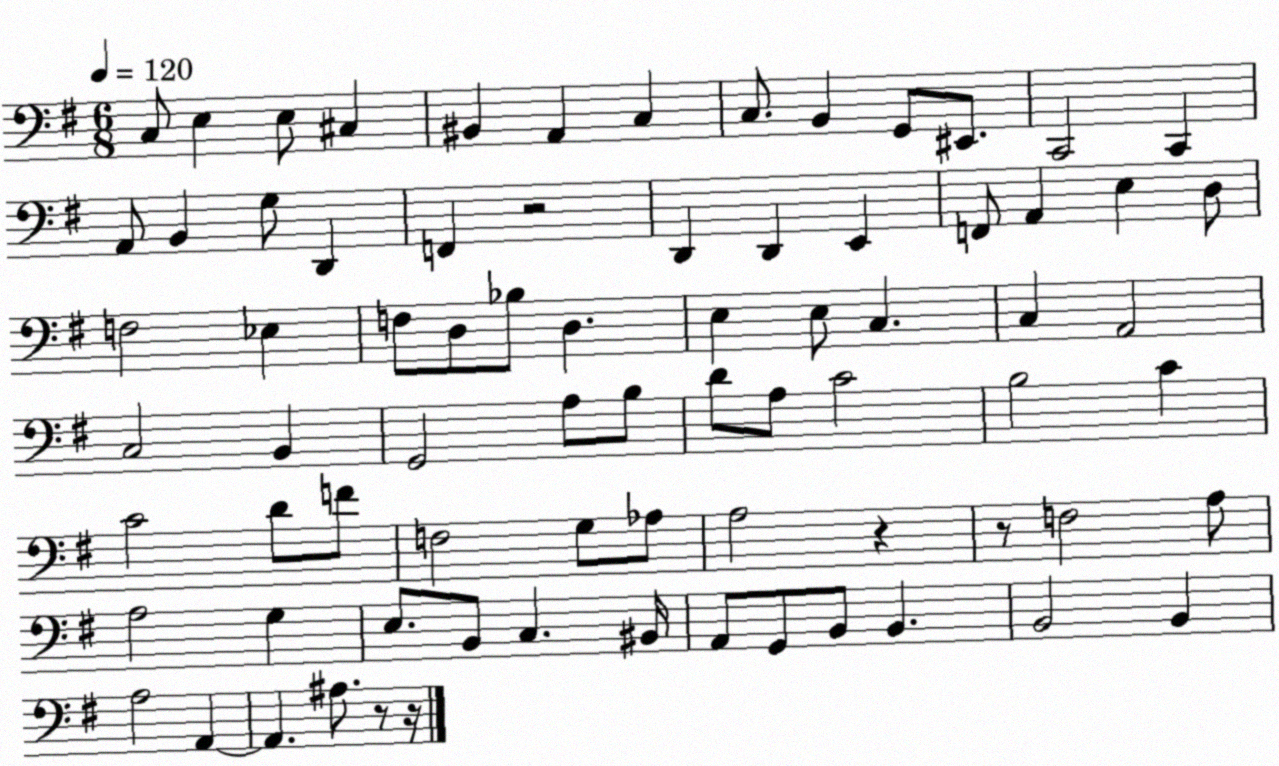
X:1
T:
M:6/8
L:1/8
Q:1/4=120
K:G clef=bass
C, E,2 E, ^C,2 | ^B,,2 A,,2 C,2 | C,3/2 B,,2 G,, ^E,,3/2 | C,,4 C,,2 |
A,, B,,2 G, D,,2 | =F,,2 z4 | D,,2 D,,2 E,,2 | =F,, A,,2 E,2 D, |
=F,4 _E,2 | =F, D, _B, D,3 | E,2 E, C,3 | C,2 A,,4 |
C,4 B,,2 | G,,4 A, B, | D A, C4 | B,4 C2 |
C4 D =F | =F,4 G, _A, | A,4 z2 | z =F,4 A, |
A,4 G,2 | E,3/2 B,, C,3 ^B,,/2 | A,, G,, B,, B,,3 | B,,4 B,,2 |
A,4 A,,2- | A,,3 ^A,3/2 z z/2 |]